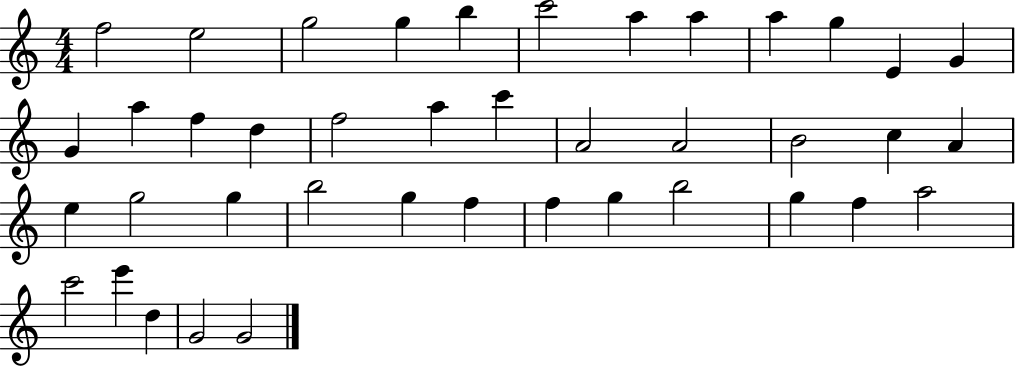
F5/h E5/h G5/h G5/q B5/q C6/h A5/q A5/q A5/q G5/q E4/q G4/q G4/q A5/q F5/q D5/q F5/h A5/q C6/q A4/h A4/h B4/h C5/q A4/q E5/q G5/h G5/q B5/h G5/q F5/q F5/q G5/q B5/h G5/q F5/q A5/h C6/h E6/q D5/q G4/h G4/h